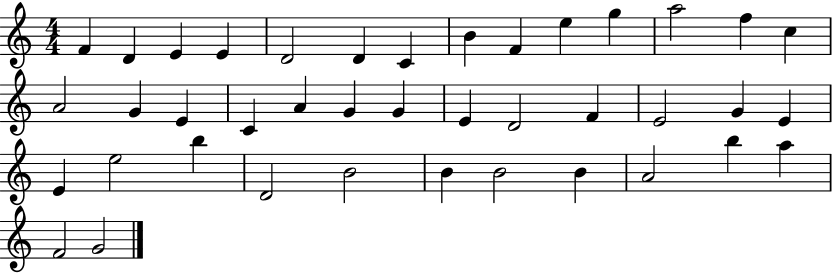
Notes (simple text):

F4/q D4/q E4/q E4/q D4/h D4/q C4/q B4/q F4/q E5/q G5/q A5/h F5/q C5/q A4/h G4/q E4/q C4/q A4/q G4/q G4/q E4/q D4/h F4/q E4/h G4/q E4/q E4/q E5/h B5/q D4/h B4/h B4/q B4/h B4/q A4/h B5/q A5/q F4/h G4/h